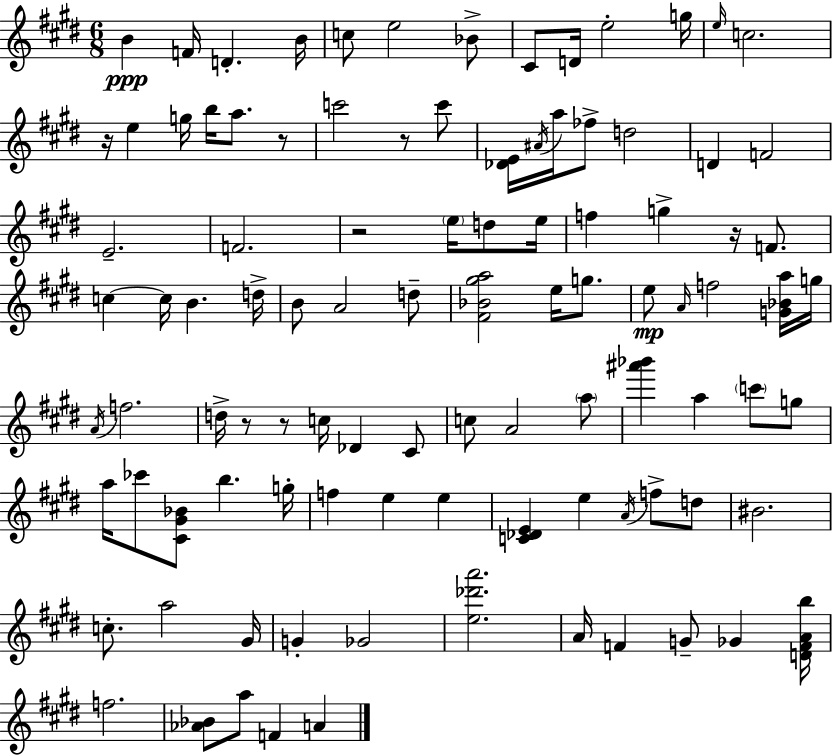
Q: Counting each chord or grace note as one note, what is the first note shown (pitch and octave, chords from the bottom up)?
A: B4